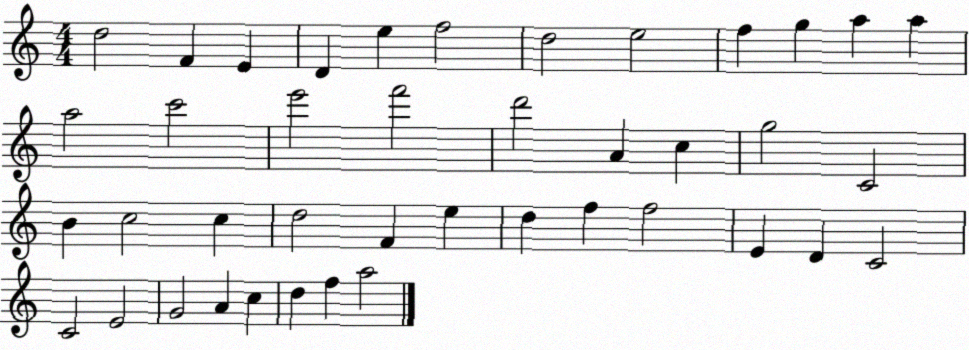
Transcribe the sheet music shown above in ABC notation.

X:1
T:
M:4/4
L:1/8
K:C
d4 F2 E2 | D2 e2 f4 | d4 e4 | f2 g2 a2 a2 |
a4 c'4 | e'4 f'4 | d'4 A2 c2 | g4 C4 |
B2 c4 c2 | d4 F2 e2 | d2 f2 f4 | E2 D2 C4 |
C4 E4 | G4 A2 c2 | d2 f2 a4 |]